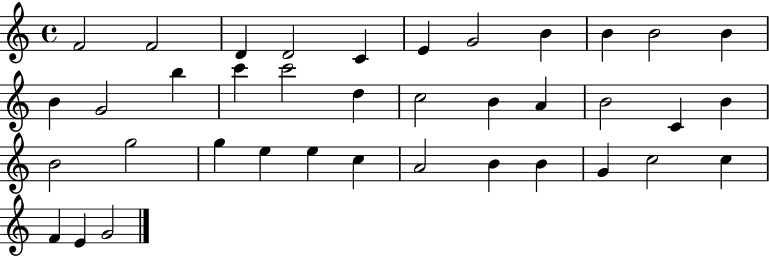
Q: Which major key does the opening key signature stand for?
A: C major